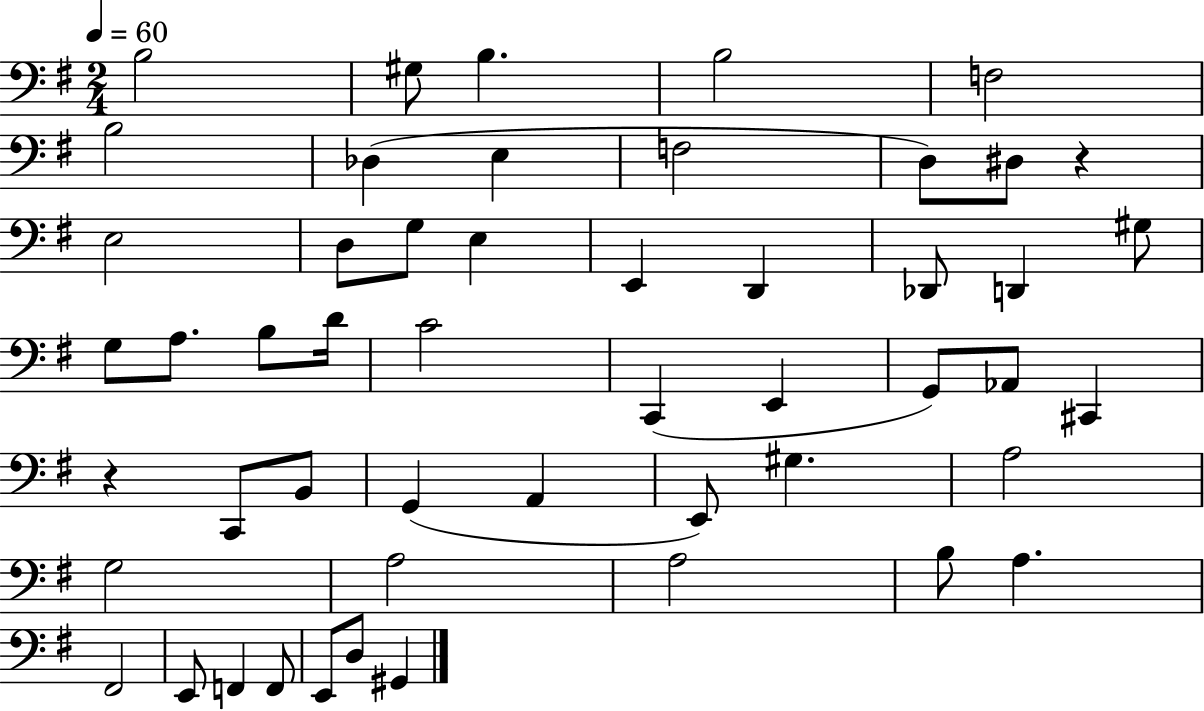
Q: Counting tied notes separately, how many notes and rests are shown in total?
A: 51